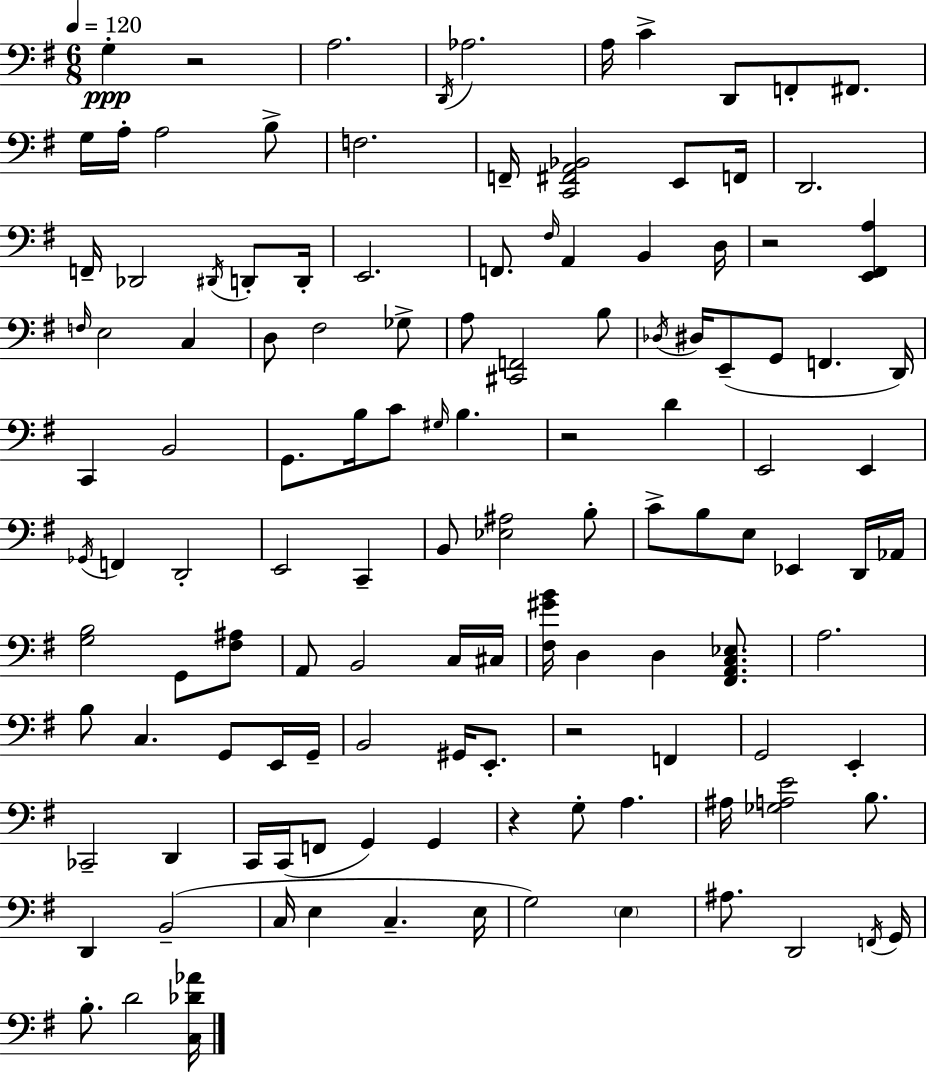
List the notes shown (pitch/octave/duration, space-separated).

G3/q R/h A3/h. {D2/s} Ab3/h. A3/s C4/q D2/e F2/e F#2/e. G3/s A3/s A3/h B3/e F3/h. F2/s [C2,F#2,A2,Bb2]/h E2/e F2/s D2/h. F2/s Db2/h {D#2/s} D2/e D2/s E2/h. F2/e. {F#3/s} A2/q B2/q D3/s R/h [E2,F#2,A3]/q {F3/s} E3/h C3/q D3/e F#3/h Gb3/e A3/e [C#2,F2]/h B3/e {Db3/s} D#3/s E2/e G2/e F2/q. D2/s C2/q B2/h G2/e. B3/s C4/e {G#3/s} B3/q. R/h D4/q E2/h E2/q {Gb2/s} F2/q D2/h E2/h C2/q B2/e [Eb3,A#3]/h B3/e C4/e B3/e E3/e Eb2/q D2/s Ab2/s [G3,B3]/h G2/e [F#3,A#3]/e A2/e B2/h C3/s C#3/s [F#3,G#4,B4]/s D3/q D3/q [F#2,A2,C3,Eb3]/e. A3/h. B3/e C3/q. G2/e E2/s G2/s B2/h G#2/s E2/e. R/h F2/q G2/h E2/q Cb2/h D2/q C2/s C2/s F2/e G2/q G2/q R/q G3/e A3/q. A#3/s [Gb3,A3,E4]/h B3/e. D2/q B2/h C3/s E3/q C3/q. E3/s G3/h E3/q A#3/e. D2/h {F2/s} G2/s B3/e. D4/h [C3,Db4,Ab4]/s